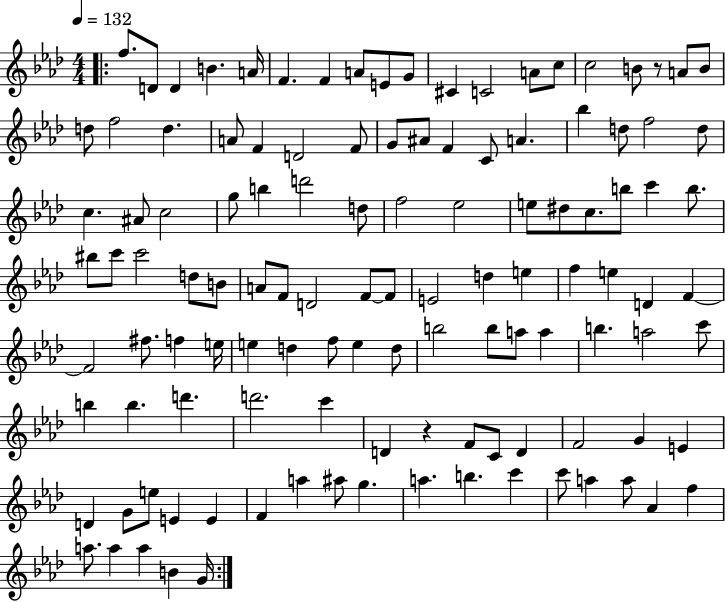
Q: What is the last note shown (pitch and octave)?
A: G4